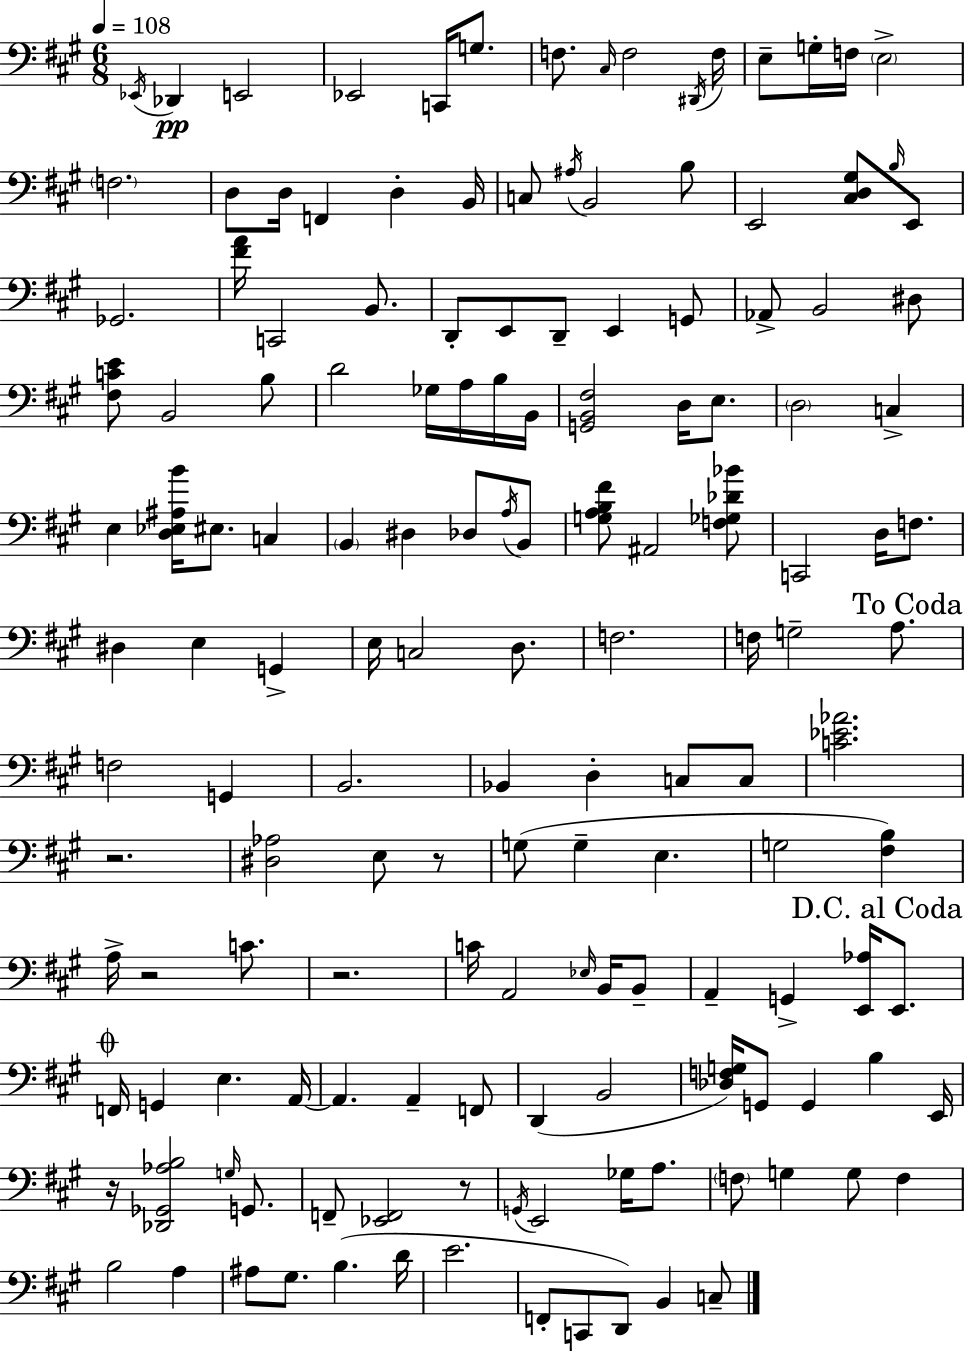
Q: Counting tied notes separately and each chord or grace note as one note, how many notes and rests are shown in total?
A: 150